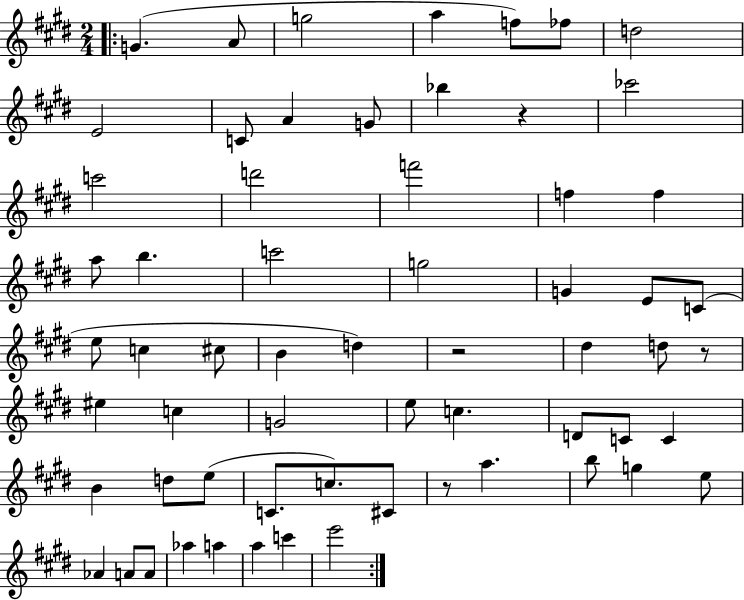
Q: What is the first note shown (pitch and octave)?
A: G4